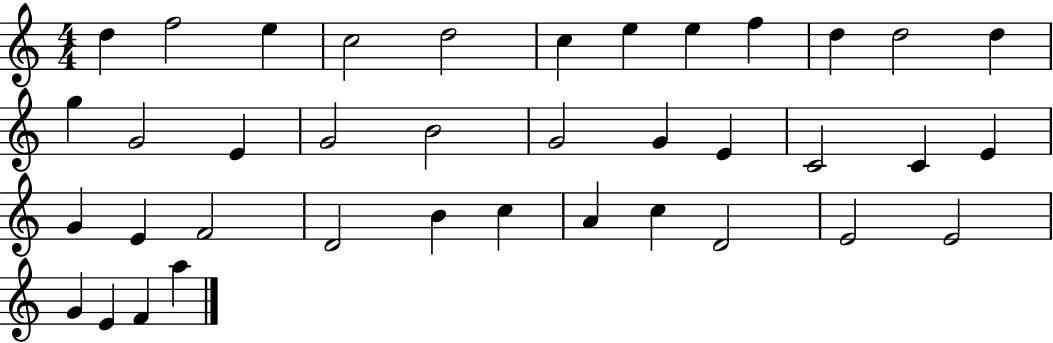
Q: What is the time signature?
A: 4/4